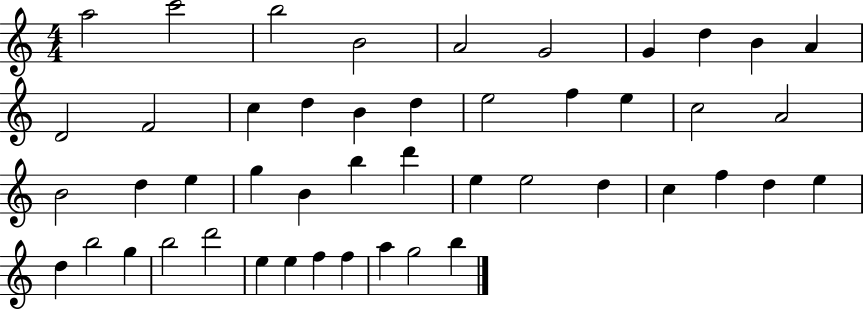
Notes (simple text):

A5/h C6/h B5/h B4/h A4/h G4/h G4/q D5/q B4/q A4/q D4/h F4/h C5/q D5/q B4/q D5/q E5/h F5/q E5/q C5/h A4/h B4/h D5/q E5/q G5/q B4/q B5/q D6/q E5/q E5/h D5/q C5/q F5/q D5/q E5/q D5/q B5/h G5/q B5/h D6/h E5/q E5/q F5/q F5/q A5/q G5/h B5/q